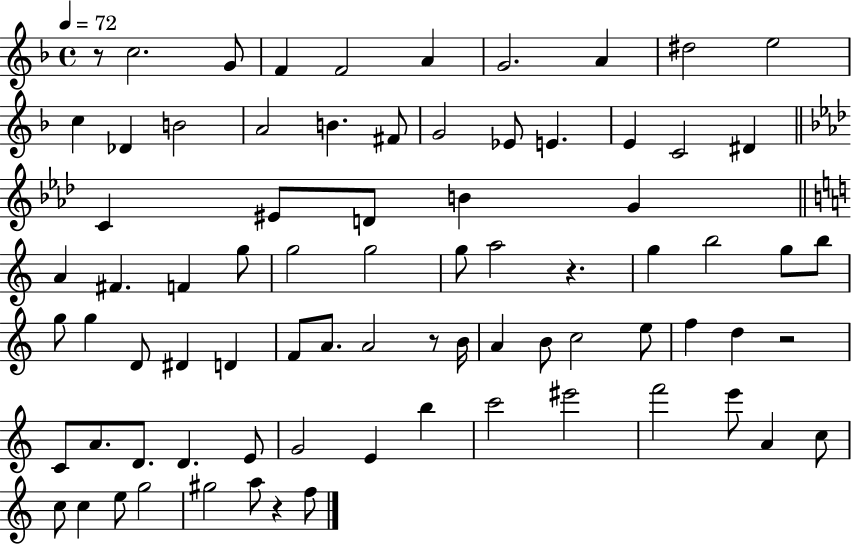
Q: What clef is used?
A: treble